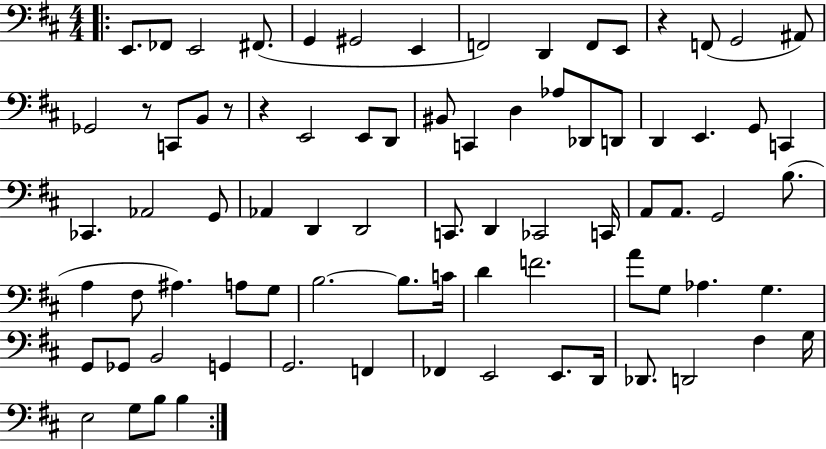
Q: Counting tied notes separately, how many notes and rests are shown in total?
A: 80